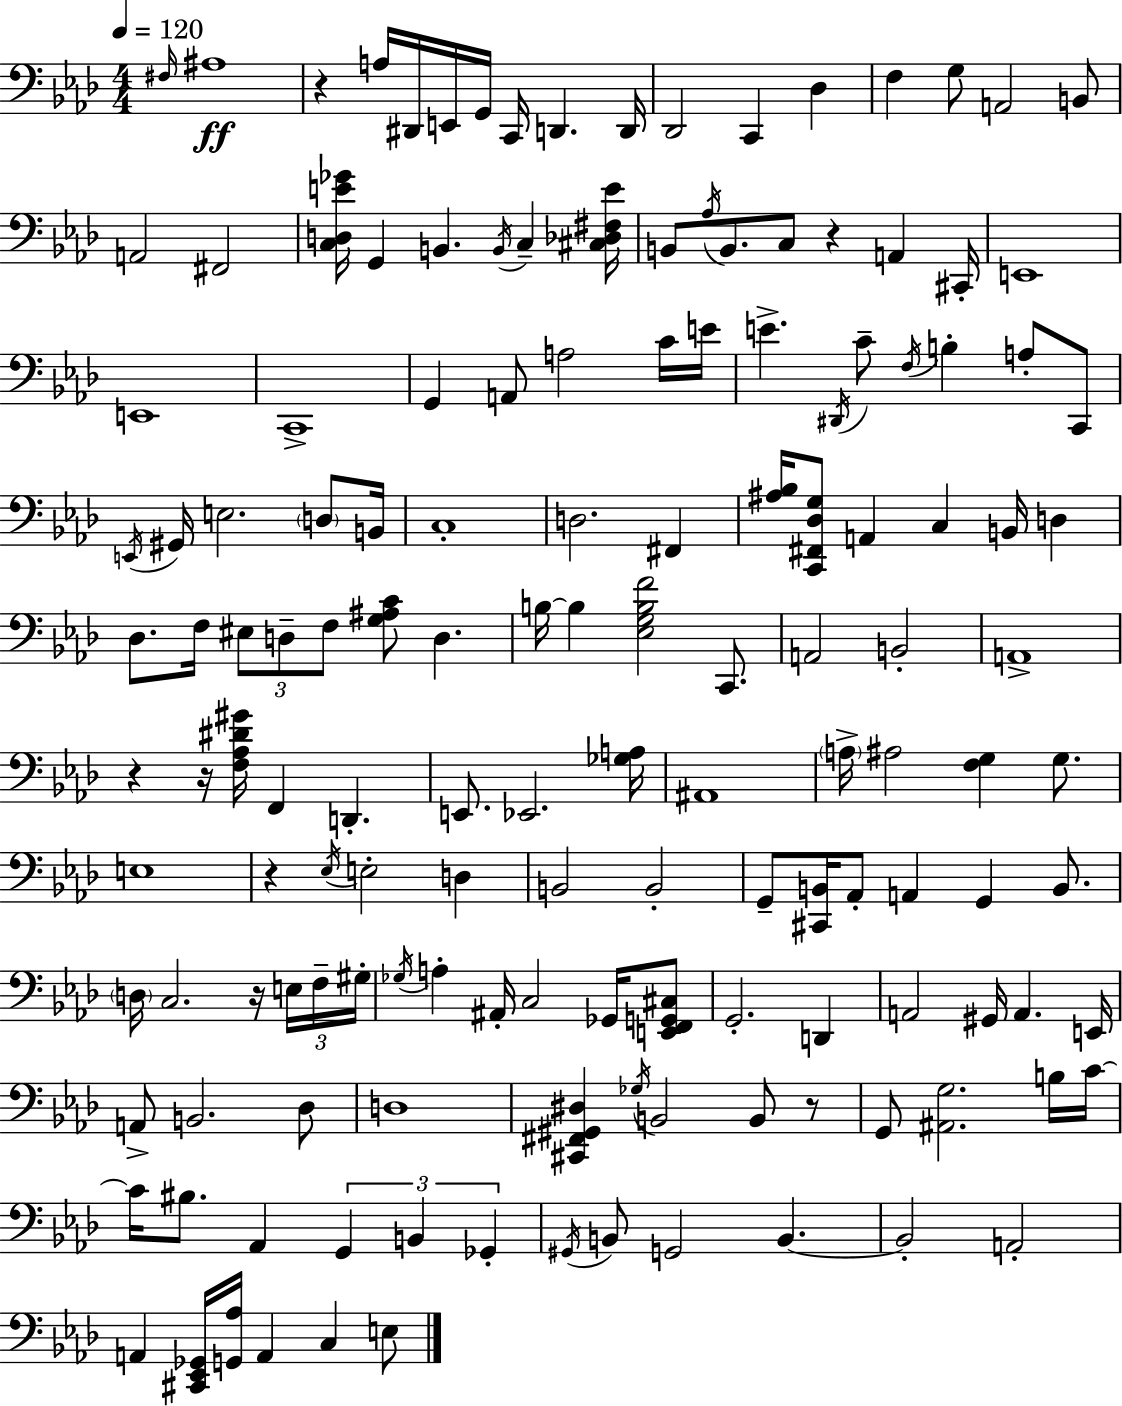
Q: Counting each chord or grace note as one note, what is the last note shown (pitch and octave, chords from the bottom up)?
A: E3